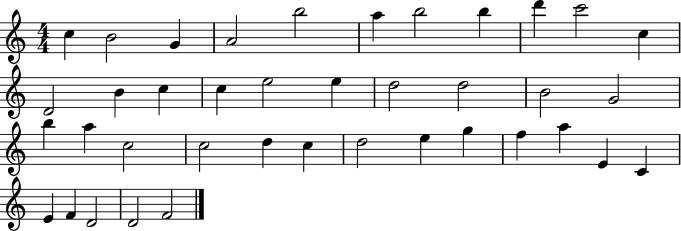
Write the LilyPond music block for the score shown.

{
  \clef treble
  \numericTimeSignature
  \time 4/4
  \key c \major
  c''4 b'2 g'4 | a'2 b''2 | a''4 b''2 b''4 | d'''4 c'''2 c''4 | \break d'2 b'4 c''4 | c''4 e''2 e''4 | d''2 d''2 | b'2 g'2 | \break b''4 a''4 c''2 | c''2 d''4 c''4 | d''2 e''4 g''4 | f''4 a''4 e'4 c'4 | \break e'4 f'4 d'2 | d'2 f'2 | \bar "|."
}